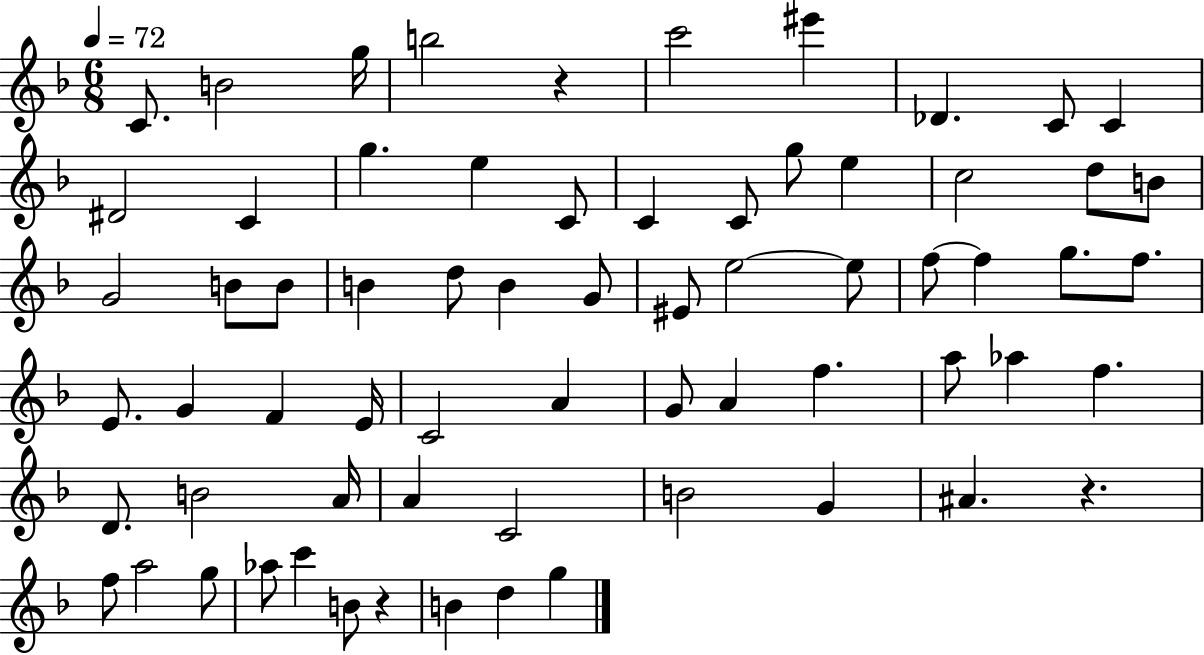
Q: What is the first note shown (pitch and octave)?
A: C4